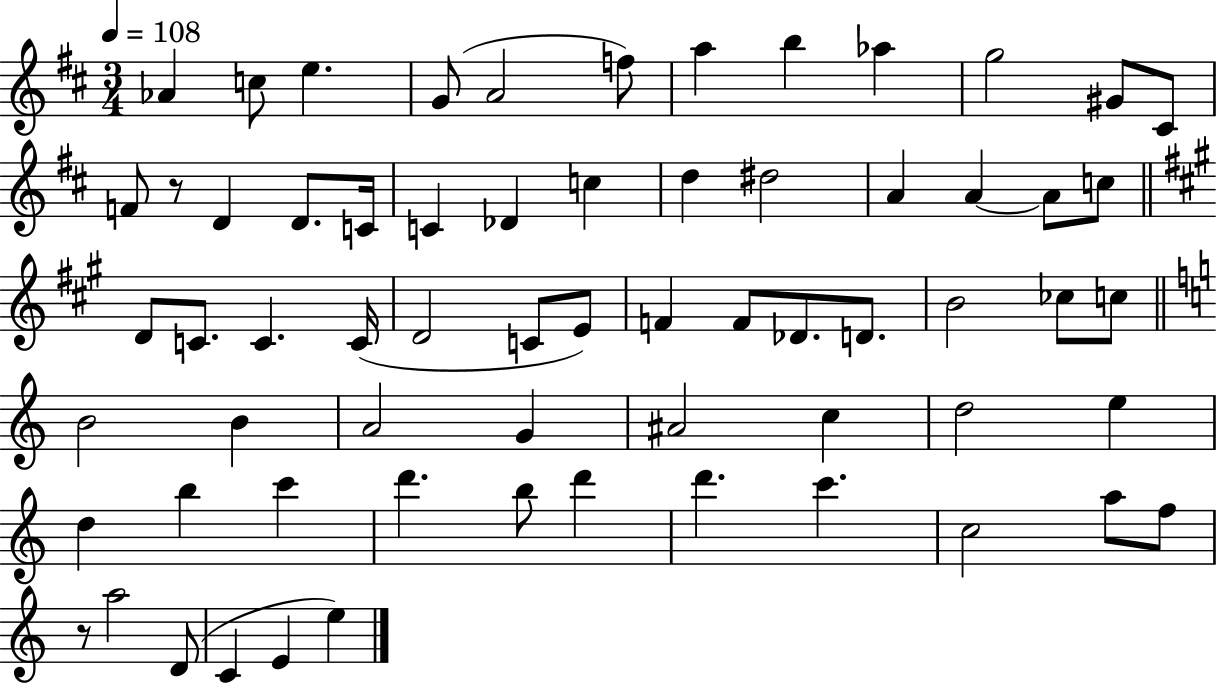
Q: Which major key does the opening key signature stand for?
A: D major